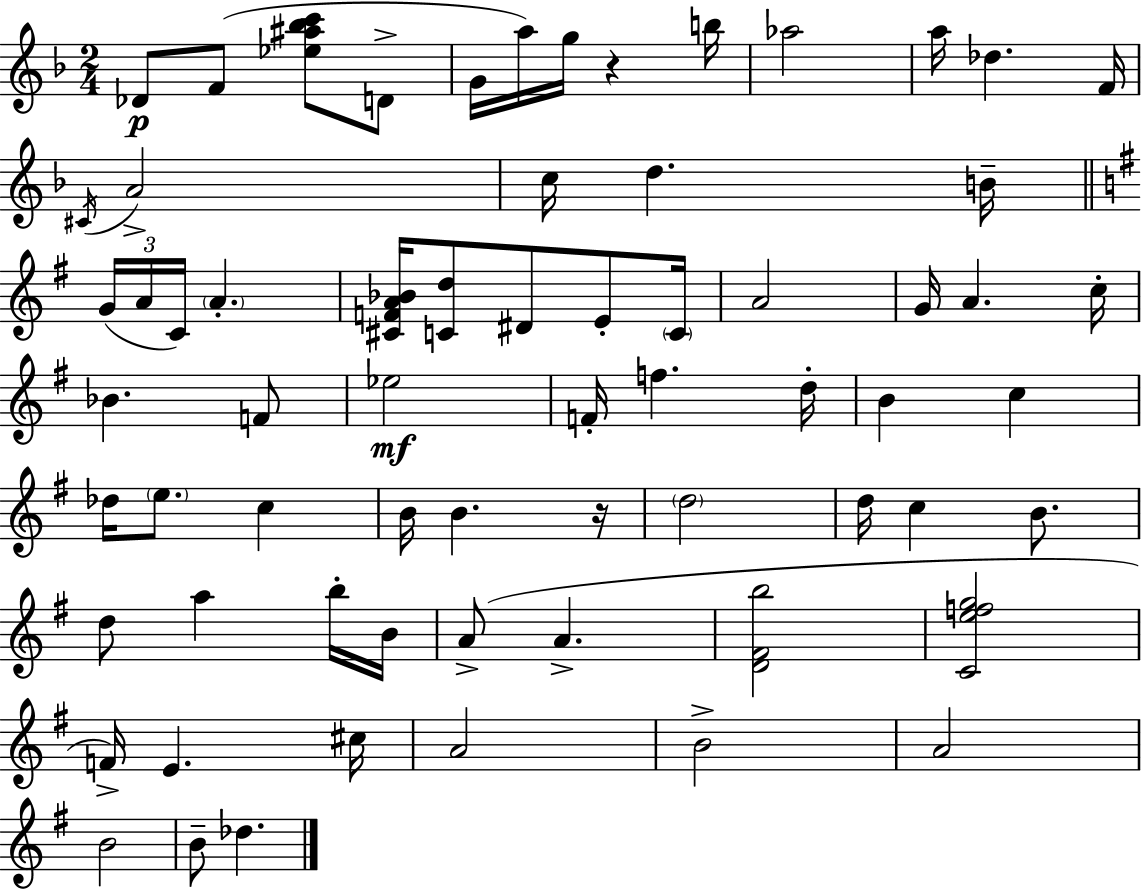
X:1
T:
M:2/4
L:1/8
K:F
!p!_D (F [_e^abc'] !accent!=D | G/2 a/2) g/2 z2 =b/2 | _a4 | a/2 _d3 F/2 |
{/^C/2} !accent!A4 | c/2 d3 !tenuto!=B/2 ||
K:G
(3(G/2 A/2 C/2) .A3 | [^C=FA_B]/2 [=Cd] ^D .E =C/2 | A4 | G/2 A3 .c/2 |
_B3 =F | !mf!_e4 | .=F/2 =f3 .d/2 | B2 c2 |
_d/2 e3/2 c2 | B/2 B3 z/2 | d4 | d/2 c2 B3/2 |
d a2 .b/2 B/2 | (!accent!A !accent!A3 | [DFb]4 | [Ce=fg]4 |
!accent!=F/2) E3 ^c/2 | A4 | !accent!B4 | A4 |
B4 | !tenuto!B _d3 |]